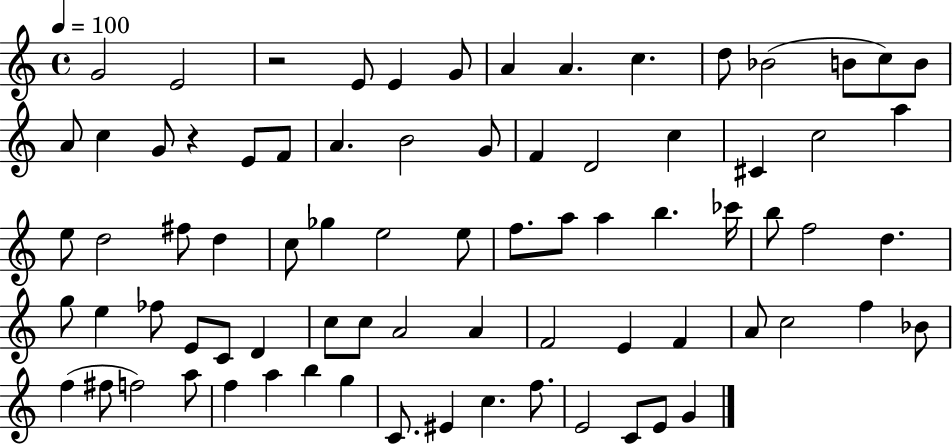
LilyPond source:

{
  \clef treble
  \time 4/4
  \defaultTimeSignature
  \key c \major
  \tempo 4 = 100
  g'2 e'2 | r2 e'8 e'4 g'8 | a'4 a'4. c''4. | d''8 bes'2( b'8 c''8) b'8 | \break a'8 c''4 g'8 r4 e'8 f'8 | a'4. b'2 g'8 | f'4 d'2 c''4 | cis'4 c''2 a''4 | \break e''8 d''2 fis''8 d''4 | c''8 ges''4 e''2 e''8 | f''8. a''8 a''4 b''4. ces'''16 | b''8 f''2 d''4. | \break g''8 e''4 fes''8 e'8 c'8 d'4 | c''8 c''8 a'2 a'4 | f'2 e'4 f'4 | a'8 c''2 f''4 bes'8 | \break f''4( fis''8 f''2) a''8 | f''4 a''4 b''4 g''4 | c'8. eis'4 c''4. f''8. | e'2 c'8 e'8 g'4 | \break \bar "|."
}